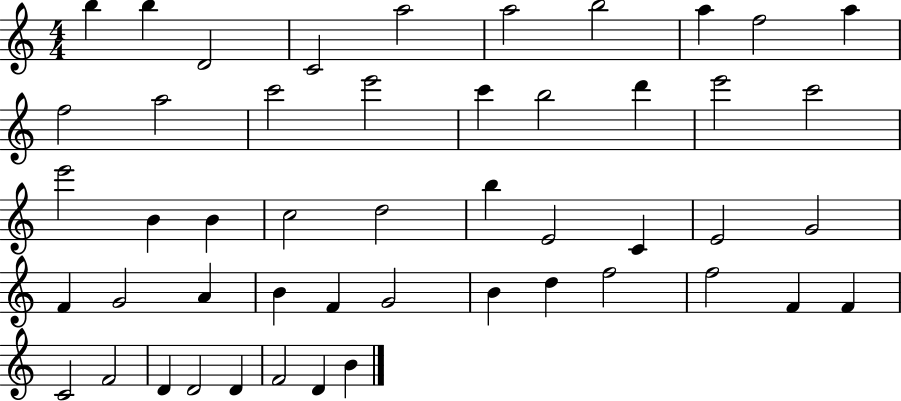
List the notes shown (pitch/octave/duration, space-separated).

B5/q B5/q D4/h C4/h A5/h A5/h B5/h A5/q F5/h A5/q F5/h A5/h C6/h E6/h C6/q B5/h D6/q E6/h C6/h E6/h B4/q B4/q C5/h D5/h B5/q E4/h C4/q E4/h G4/h F4/q G4/h A4/q B4/q F4/q G4/h B4/q D5/q F5/h F5/h F4/q F4/q C4/h F4/h D4/q D4/h D4/q F4/h D4/q B4/q